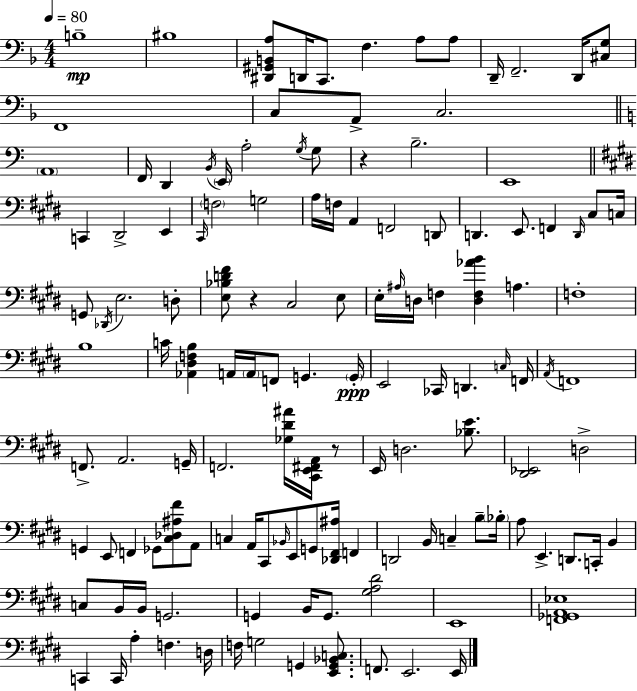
X:1
T:
M:4/4
L:1/8
Q:1/4=80
K:F clef=bass
!mp!!tenuto!=B,8 | ^B,8 | [^D,,^G,,=B,,A,] =D,,/2 C,,3/2 F,3 A, A, | !tenuto!D,,/2 !tenuto!F,,6 D,,/2 [^C,G,] |
F,,8 | C, !accent!A,, C,6 ||
K:C clef=bass
A,,8 | F,,/2 D,,2 {/B,,/2} E,,/2 .A,4 {/G,/2} G, | z2 !tenuto!B,6 | E,,8 ||
K:E clef=bass
=C,,2 !accent!D,,4 E,,2 | {C,,/2} =F,4 =G,4 | A,/2 =F,/2 A,,2 =F,,4 =D,, | =D,,3 E,,3/2 =F,,2 {=D,,/2} C, =C,/2 |
=G,, {/_D,,/2} E,6 .=D, | [E,_B,=DF] z2 C,4 E, | .E,/2 {^A,/2} =D,/2 =F,2 [=D,=F,_AB]2 =A,3 | .=F,8 |
B,8 | =C/2 [_A,,D,=F,B,]2 =A,,/2 =A,,/2 =F,, =G,,3 !ppp!.=G,,/2 | E,,4 _C,,/2 =D,,3 {=C,/2} =F,,/2 | {/A,,/2} =F,,8 |
!accent!=F,,3/2 A,,6 !tenuto!=G,,/2 | =F,,6 [_G,D^A]/2 [C,,E,,^F,,=A,,]/2 z | E,,/2 =D,6 [_B,E]3/2 | [D,,_E,,]4 !accent!=D,4 |
=G,,2 E,, =F,,2 _G,, [C,_D,^A,^F] =A,, | =C,2 A,,/2 ^C,, {_B,,/2} E,, =G,, [_D,,F,,^A,]/2 =F,,2 | =D,,4 B,,/2 !tenuto!=C,2 !tenuto!B, ._B,/2 | A, !accent!E,,3 =D,,3/2 .=C,,/2 B,,2 |
=C, B,,/2 B,,/2 =G,,6 | =G,,2 B,,/2 =G,,3/2 [^G,A,D]4 | E,,8 | [=F,,_G,,A,,_E,]8 |
=C,,2 =C,,/2 .A,2 =F,3 =D,/2 | =F,/2 =G,4 =G,,2 [E,,=G,,_B,,=C,]3/2 | =F,,3/2 E,,6 E,,/2 |]